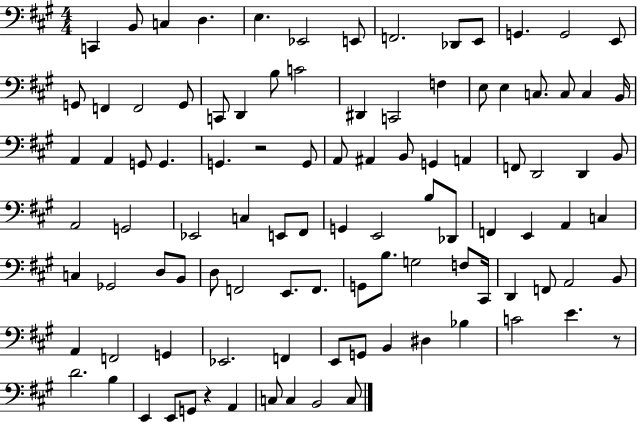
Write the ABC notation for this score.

X:1
T:
M:4/4
L:1/8
K:A clef=bass
=C,,2 B,, =C,2 D,3 | E,3 _E,,4 =E,, | =F,,6 _D,, E,, | =G,,3 =G,,4 E,, |
=G,, =F,,2 =F,,4 =G,, | =C,, D,,2 B, =C4 | ^D,,2 =C,,4 =F,2 | E, E,2 =C,3/2 =C, =C,2 B,,/2 |
A,,2 A,,2 =G,, =G,,3 | =G,,3 z4 =G,, | A,, ^A,,2 B,, =G,,2 =A,,2 | =F,, D,,4 D,,2 B,, |
A,,4 =G,,4 | _E,,4 =C,2 =E,, F,, | =G,,2 E,,4 B, _D,, | =F,,2 E,,2 A,,2 =C,2 |
=C,2 _G,,4 D, B,, | D, =F,,4 E,,3/2 =F,,3/2 | =G,, B,3/2 =G,4 =F, C,,/2 | D,,2 =F,, A,,4 B,, |
A,,2 =F,,4 =G,,2 | _E,,6 =F,,2 | E,, =G,, B,,2 ^D,2 _B,2 | =C4 E3 z |
D6 B,2 | E,,2 E,, =G,, z2 A,,2 | =C, =C,2 B,,4 =C, |]